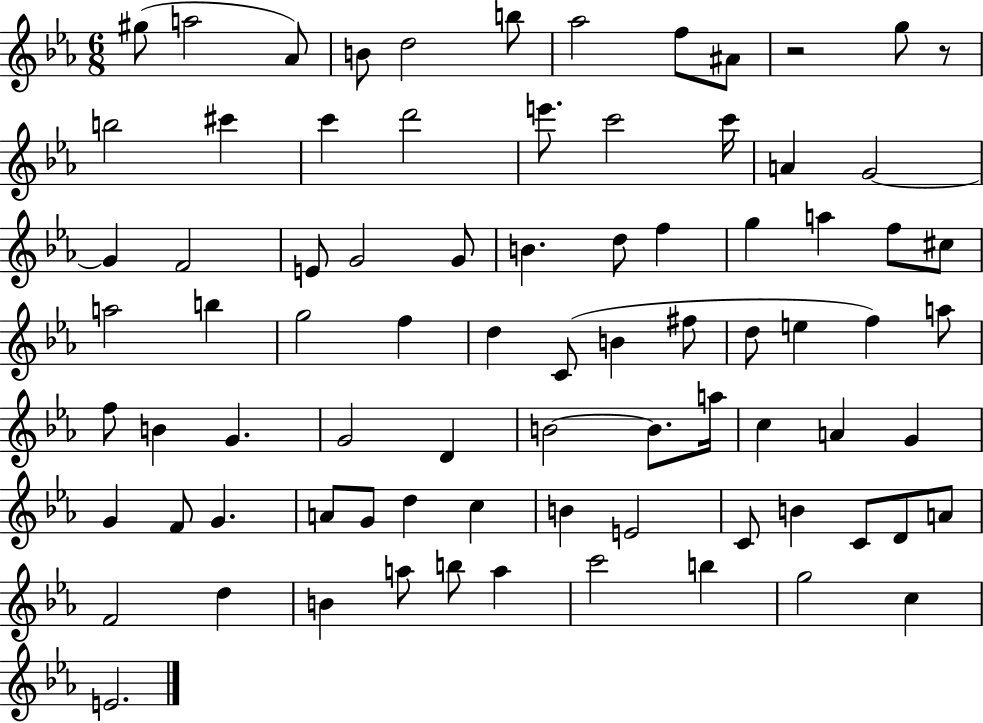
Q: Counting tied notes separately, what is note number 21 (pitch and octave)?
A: F4